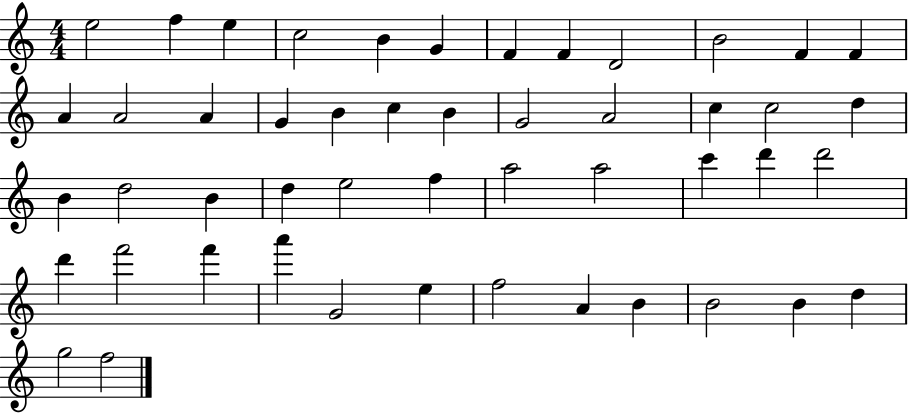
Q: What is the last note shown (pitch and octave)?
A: F5